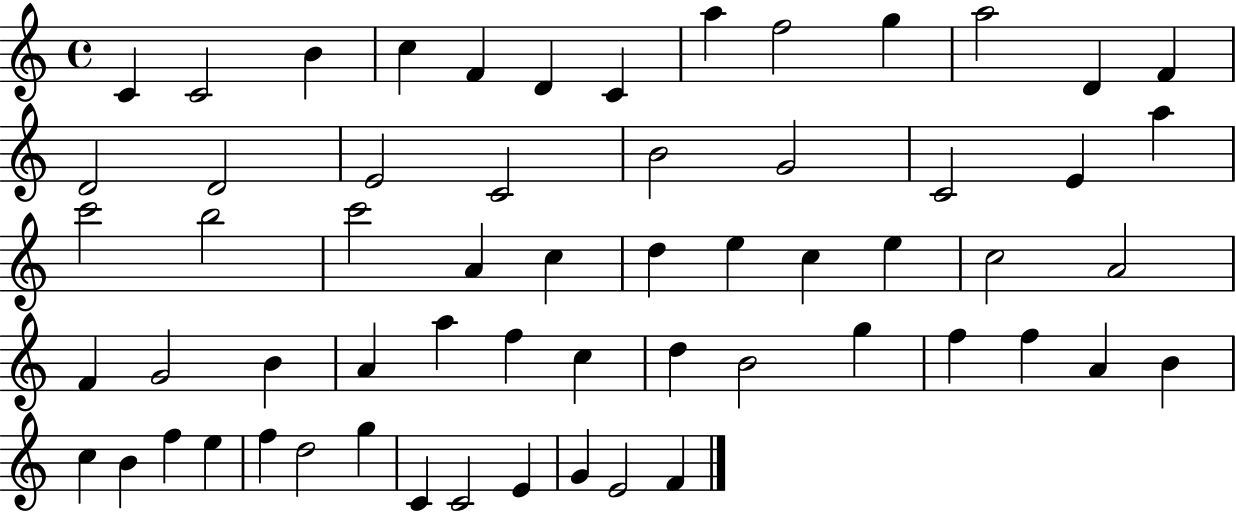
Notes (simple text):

C4/q C4/h B4/q C5/q F4/q D4/q C4/q A5/q F5/h G5/q A5/h D4/q F4/q D4/h D4/h E4/h C4/h B4/h G4/h C4/h E4/q A5/q C6/h B5/h C6/h A4/q C5/q D5/q E5/q C5/q E5/q C5/h A4/h F4/q G4/h B4/q A4/q A5/q F5/q C5/q D5/q B4/h G5/q F5/q F5/q A4/q B4/q C5/q B4/q F5/q E5/q F5/q D5/h G5/q C4/q C4/h E4/q G4/q E4/h F4/q